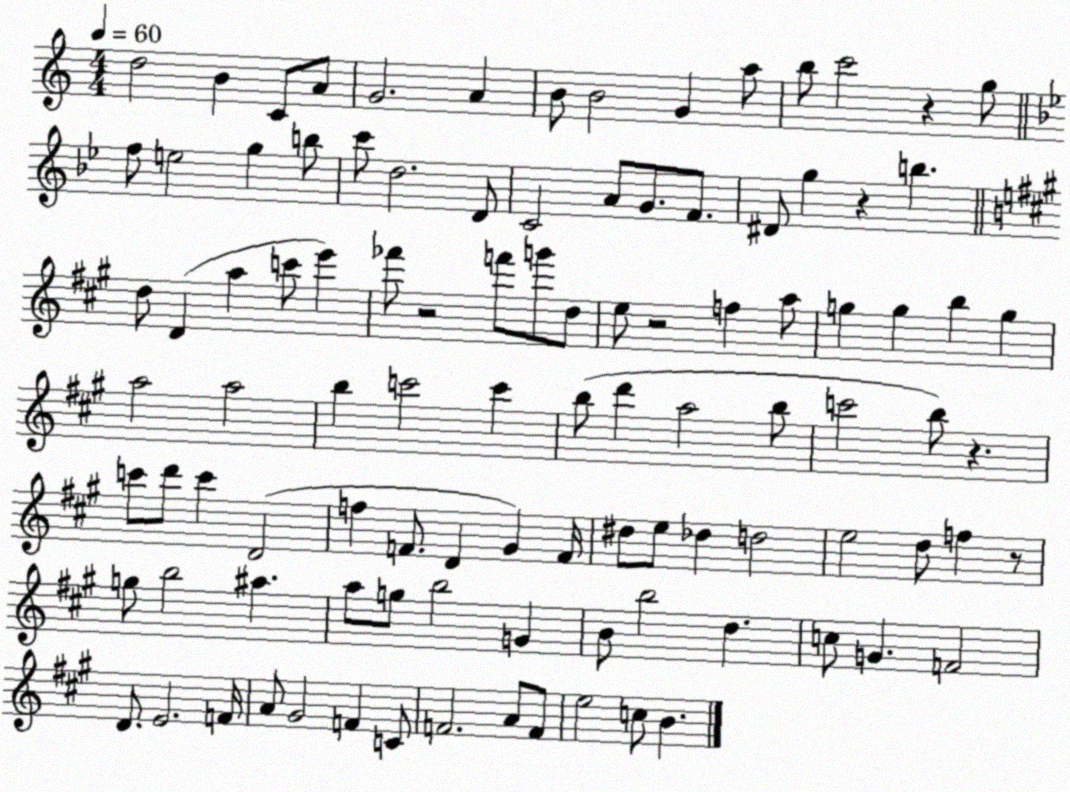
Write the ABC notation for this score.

X:1
T:
M:4/4
L:1/8
Q:1/4=60
K:C
d4 B2 C A | G6 A2 | B B4 G2 a | b c'4 z2 g ||
K:Bb
f =e4 g2 =b | c' d6 D | C4 A G3/2 F3/2 | ^D g2 z2 =b3 ||
K:A
d (D2 a2 =c' e'2) | _f' z4 =f' =g' d | e z4 =f2 a | =g2 =g2 b2 =g2 |
a4 a4 | b2 =c'4 =c'2 | (b d'2 a4 b | =c'4 b) z3 |
=c' d' =c'2 (D4 | =f2 =F3/2 D2 G2) =F/2 | ^d e _d2 =d4 | e4 d =f2 z |
=g b4 ^a3 | a =g b4 =G2 | B b4 d3 | =c =G3 =F4 |
D3/2 E6 =F/2 | A G4 =F2 =C | =F6 A =F | e4 =c B3 |]